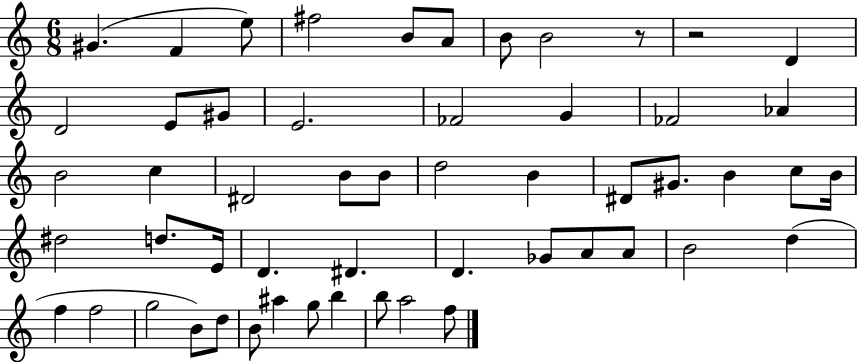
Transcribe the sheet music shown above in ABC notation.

X:1
T:
M:6/8
L:1/8
K:C
(^G3 F2 e) | ^f4 B A | B B4 z | z4 D2 |
D4 E ^G | E6 | _F4 G2 | _F4 _A2 |
B4 c2 | ^D4 B B | d4 B2 | ^D ^G3/2 B2 c B/2 |
^d4 =d3/2 E/2 | D3 ^D3 | D3 _G A A | B4 (d2 |
f2 f4 | g4 B) d | B ^a2 g b2 | b a4 f |]